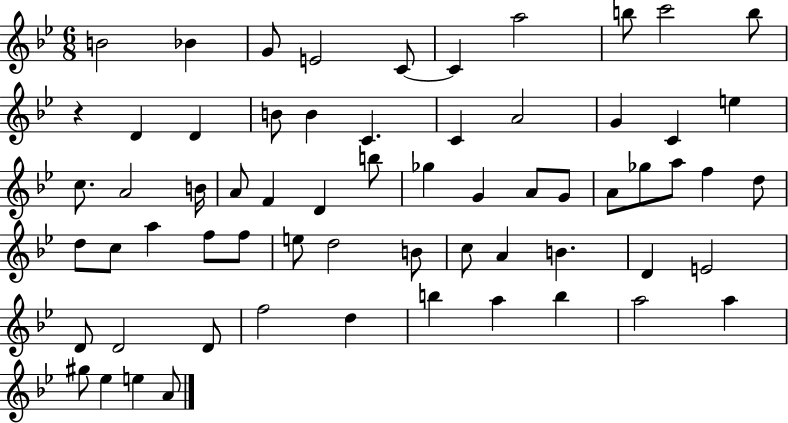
{
  \clef treble
  \numericTimeSignature
  \time 6/8
  \key bes \major
  b'2 bes'4 | g'8 e'2 c'8~ | c'4 a''2 | b''8 c'''2 b''8 | \break r4 d'4 d'4 | b'8 b'4 c'4. | c'4 a'2 | g'4 c'4 e''4 | \break c''8. a'2 b'16 | a'8 f'4 d'4 b''8 | ges''4 g'4 a'8 g'8 | a'8 ges''8 a''8 f''4 d''8 | \break d''8 c''8 a''4 f''8 f''8 | e''8 d''2 b'8 | c''8 a'4 b'4. | d'4 e'2 | \break d'8 d'2 d'8 | f''2 d''4 | b''4 a''4 b''4 | a''2 a''4 | \break gis''8 ees''4 e''4 a'8 | \bar "|."
}